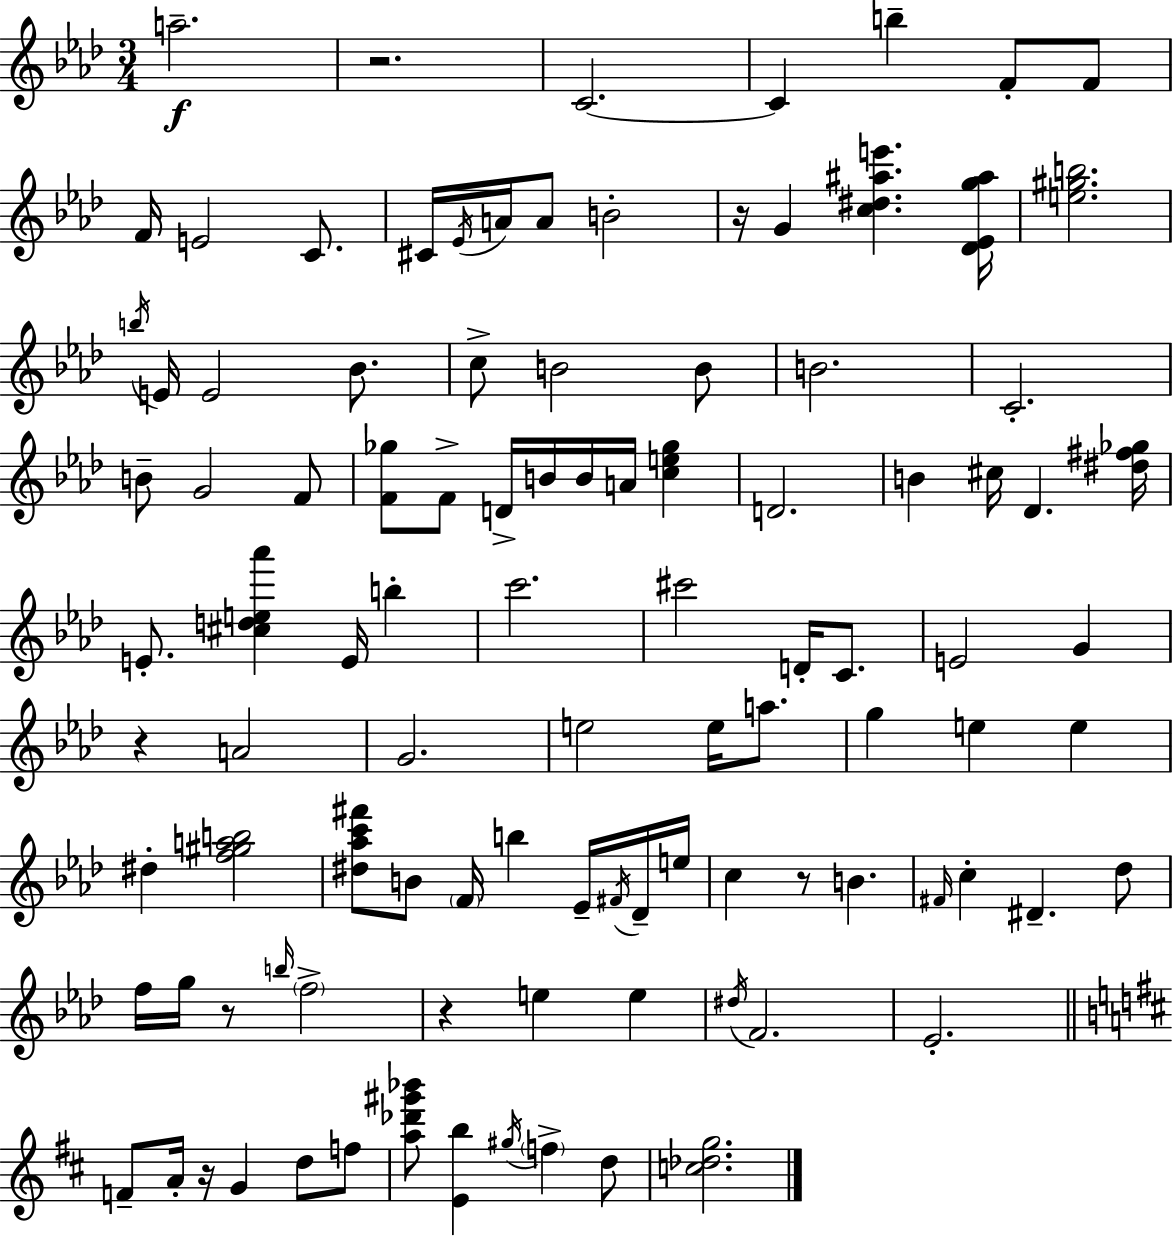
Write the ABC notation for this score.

X:1
T:
M:3/4
L:1/8
K:Fm
!f!!tenuto!=a6 | z6 | C6- | C2 !tenuto!=b2 .F F |
F/2 =E4 C3/2 | ^C/2 {/E/2} =A/2 =A .=B4 | z/2 G2 [c^d^a=e']3 [_D_Eg^a]/2 | [=e^g=b]6 |
{/=b/2} =E/2 =E4 _B3/2 | !accent!c =B4 =B | =B6 | .C6 |
!tenuto!=B G4 F | [F_g] !accent!F !accent!=D/2 =B/2 =B/2 =A/2 [c=e_g]2 | =D6 | =B2 ^c/2 D3 [^d^f_g]/2 |
.=E3/2 [^c=d=ea']2 =E/2 .=b2 | c'6 | ^c'4 .=D/2 =C3/2 | =E4 G2 |
z2 =A4 | G6 | =e4 =e/2 =a3/2 | g2 =e2 =e2 |
.^d2 [f^g=a=b]4 | [^dac'^f'] =B =F/2 =b2 !tenuto!E/2 {/^F/2} !tenuto!_D/2 =e/2 | c2 z =B3 | {^F/2} .c2 !tenuto!^D3 _d |
f/2 g/2 z {=b/2} !accent!f4 | z2 =e2 =e2 | {/^d/2} F6 | .E6 ||
K:D
!tenuto!=F .A/2 z/2 G2 d =f | [a_d'^g'_b'] [E=b]2 {/^g/2} !accent!=f2 =d | [=c_dg]6 |]